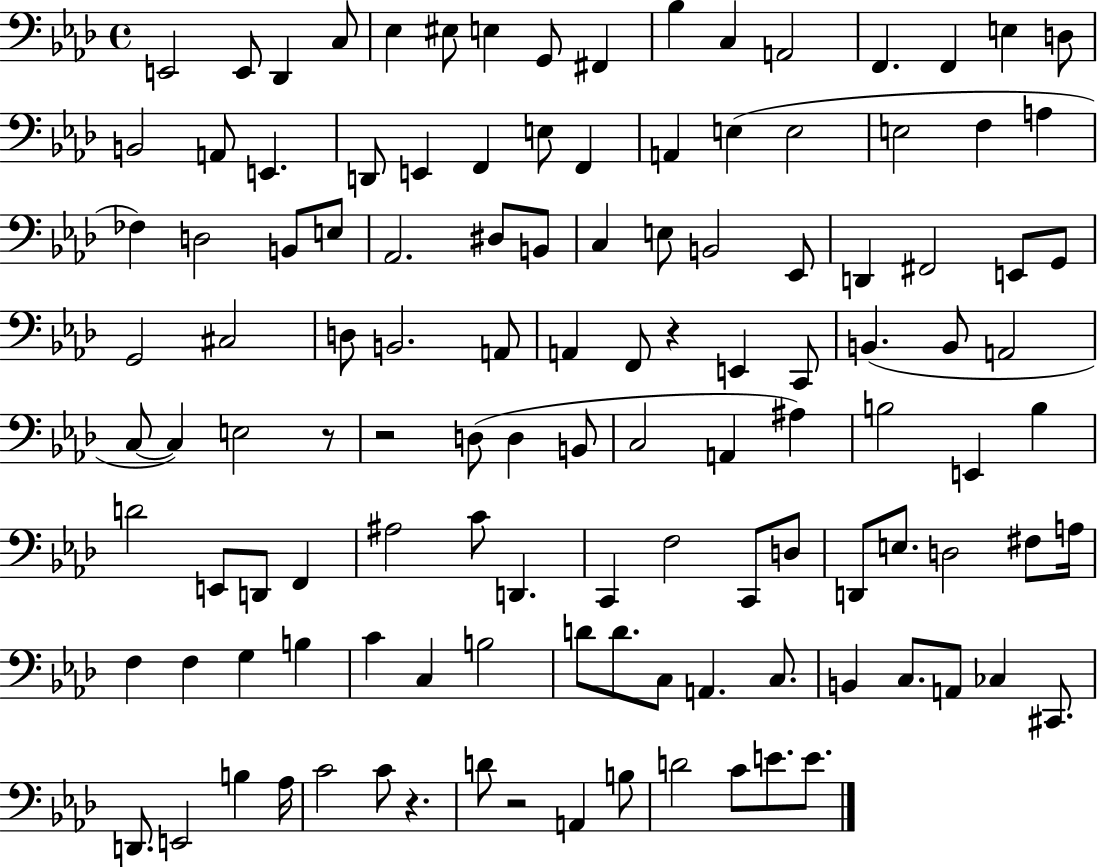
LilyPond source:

{
  \clef bass
  \time 4/4
  \defaultTimeSignature
  \key aes \major
  e,2 e,8 des,4 c8 | ees4 eis8 e4 g,8 fis,4 | bes4 c4 a,2 | f,4. f,4 e4 d8 | \break b,2 a,8 e,4. | d,8 e,4 f,4 e8 f,4 | a,4 e4( e2 | e2 f4 a4 | \break fes4) d2 b,8 e8 | aes,2. dis8 b,8 | c4 e8 b,2 ees,8 | d,4 fis,2 e,8 g,8 | \break g,2 cis2 | d8 b,2. a,8 | a,4 f,8 r4 e,4 c,8 | b,4.( b,8 a,2 | \break c8~ c4) e2 r8 | r2 d8( d4 b,8 | c2 a,4 ais4) | b2 e,4 b4 | \break d'2 e,8 d,8 f,4 | ais2 c'8 d,4. | c,4 f2 c,8 d8 | d,8 e8. d2 fis8 a16 | \break f4 f4 g4 b4 | c'4 c4 b2 | d'8 d'8. c8 a,4. c8. | b,4 c8. a,8 ces4 cis,8. | \break d,8. e,2 b4 aes16 | c'2 c'8 r4. | d'8 r2 a,4 b8 | d'2 c'8 e'8. e'8. | \break \bar "|."
}